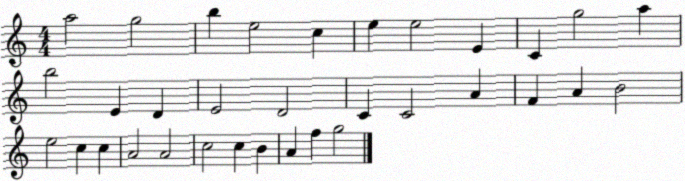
X:1
T:
M:4/4
L:1/8
K:C
a4 g4 | b2 e4 c2 | e2 e4 E2 | C2 g4 a2 |
b4 E2 D2 | E4 D4 | C2 C4 A2 | F2 A2 B4 |
e4 c2 c2 | A4 A4 | c4 c2 B2 | A2 f2 g4 |]